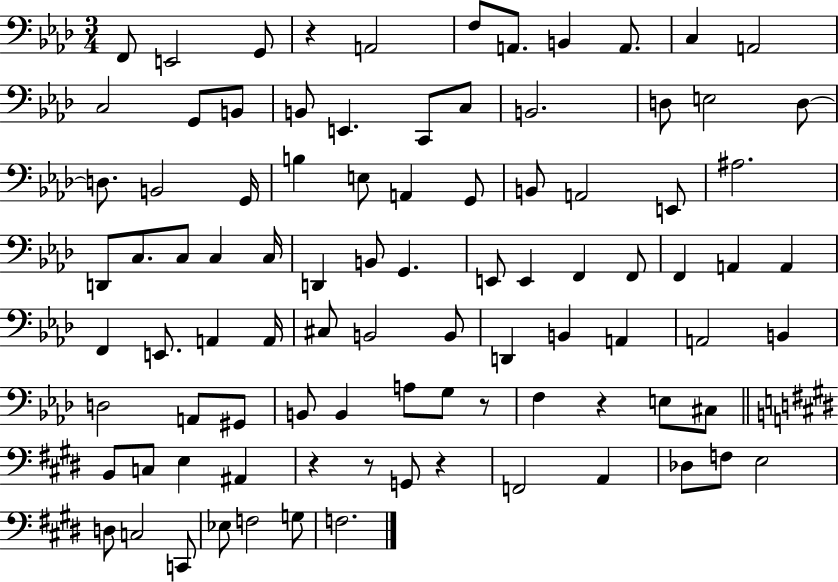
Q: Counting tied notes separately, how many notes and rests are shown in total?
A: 92